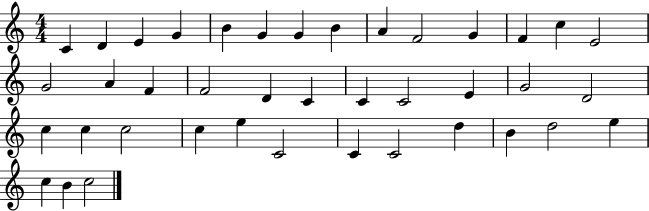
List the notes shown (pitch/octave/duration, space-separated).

C4/q D4/q E4/q G4/q B4/q G4/q G4/q B4/q A4/q F4/h G4/q F4/q C5/q E4/h G4/h A4/q F4/q F4/h D4/q C4/q C4/q C4/h E4/q G4/h D4/h C5/q C5/q C5/h C5/q E5/q C4/h C4/q C4/h D5/q B4/q D5/h E5/q C5/q B4/q C5/h